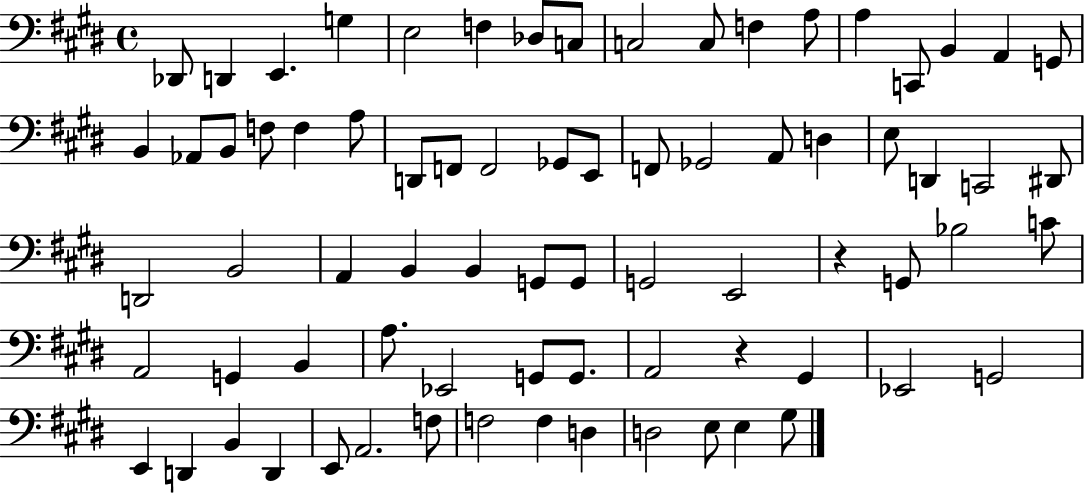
Db2/e D2/q E2/q. G3/q E3/h F3/q Db3/e C3/e C3/h C3/e F3/q A3/e A3/q C2/e B2/q A2/q G2/e B2/q Ab2/e B2/e F3/e F3/q A3/e D2/e F2/e F2/h Gb2/e E2/e F2/e Gb2/h A2/e D3/q E3/e D2/q C2/h D#2/e D2/h B2/h A2/q B2/q B2/q G2/e G2/e G2/h E2/h R/q G2/e Bb3/h C4/e A2/h G2/q B2/q A3/e. Eb2/h G2/e G2/e. A2/h R/q G#2/q Eb2/h G2/h E2/q D2/q B2/q D2/q E2/e A2/h. F3/e F3/h F3/q D3/q D3/h E3/e E3/q G#3/e